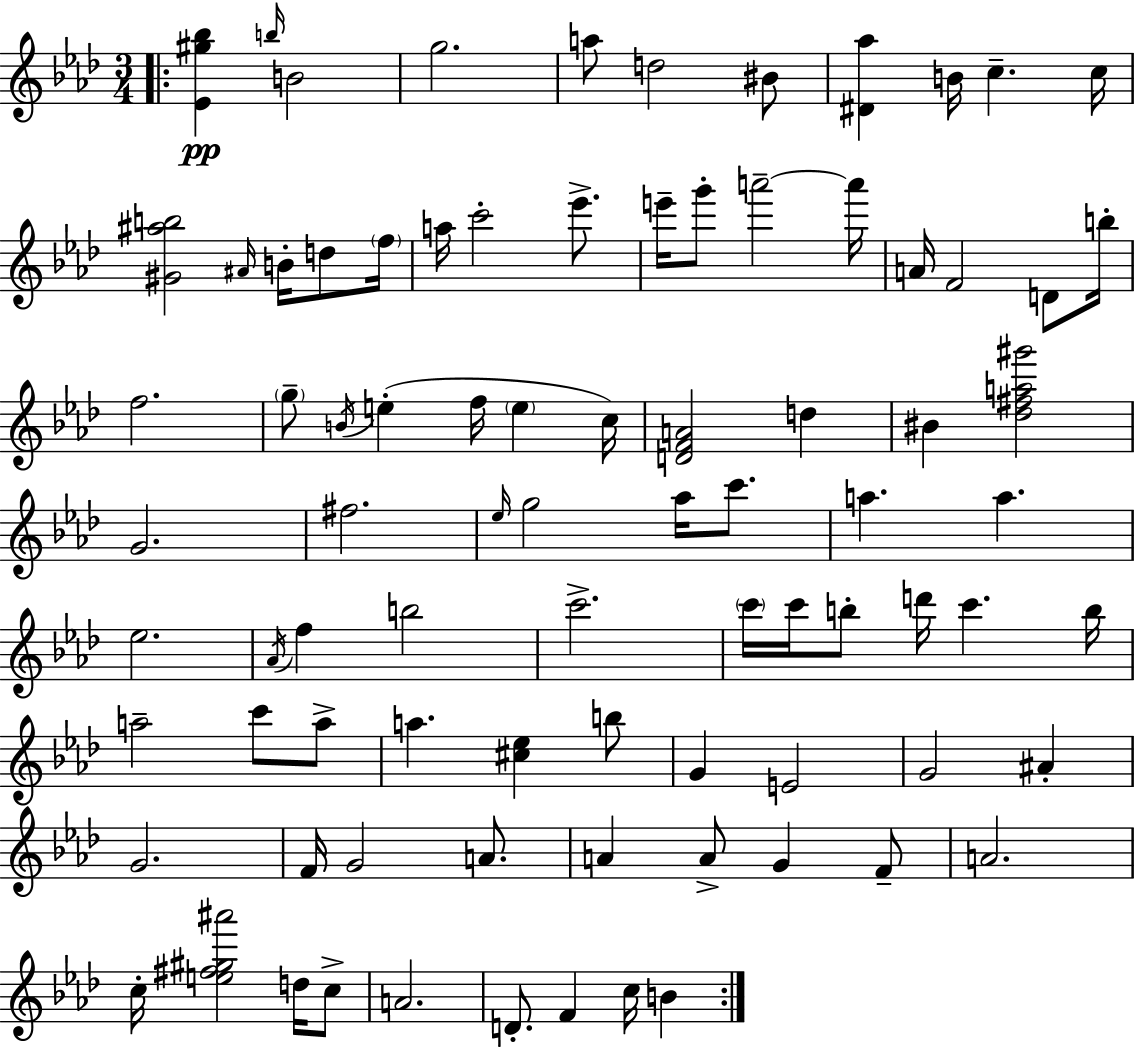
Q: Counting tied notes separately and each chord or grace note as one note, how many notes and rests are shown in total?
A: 85